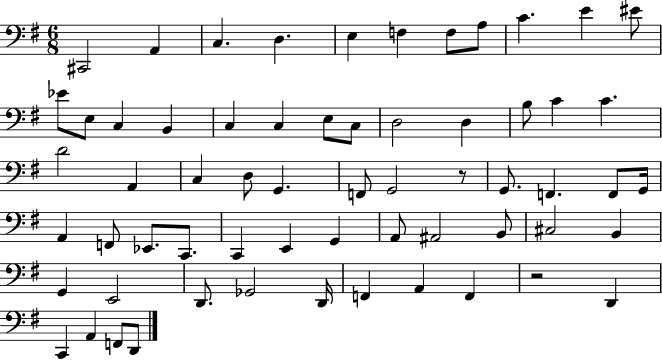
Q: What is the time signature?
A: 6/8